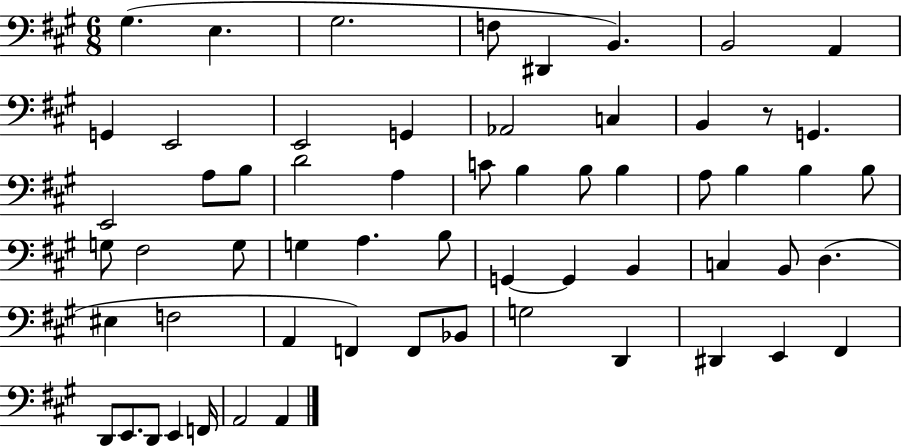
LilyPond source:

{
  \clef bass
  \numericTimeSignature
  \time 6/8
  \key a \major
  gis4.( e4. | gis2. | f8 dis,4 b,4.) | b,2 a,4 | \break g,4 e,2 | e,2 g,4 | aes,2 c4 | b,4 r8 g,4. | \break e,2 a8 b8 | d'2 a4 | c'8 b4 b8 b4 | a8 b4 b4 b8 | \break g8 fis2 g8 | g4 a4. b8 | g,4~ g,4 b,4 | c4 b,8 d4.( | \break eis4 f2 | a,4 f,4) f,8 bes,8 | g2 d,4 | dis,4 e,4 fis,4 | \break d,8 e,8. d,8 e,4 f,16 | a,2 a,4 | \bar "|."
}